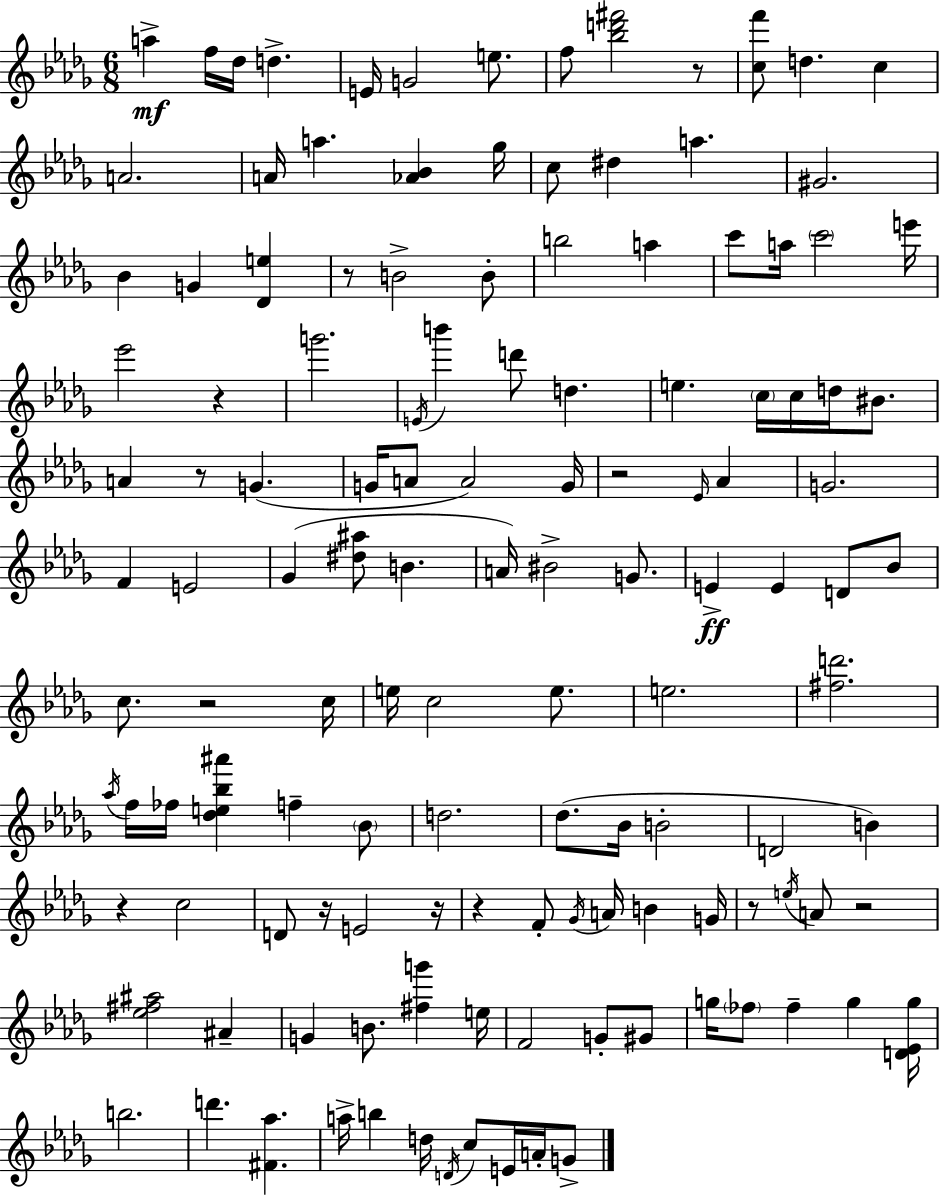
A5/q F5/s Db5/s D5/q. E4/s G4/h E5/e. F5/e [Bb5,D6,F#6]/h R/e [C5,F6]/e D5/q. C5/q A4/h. A4/s A5/q. [Ab4,Bb4]/q Gb5/s C5/e D#5/q A5/q. G#4/h. Bb4/q G4/q [Db4,E5]/q R/e B4/h B4/e B5/h A5/q C6/e A5/s C6/h E6/s Eb6/h R/q G6/h. {E4/s} B6/q D6/e D5/q. E5/q. C5/s C5/s D5/s B#4/e. A4/q R/e G4/q. G4/s A4/e A4/h G4/s R/h {Eb4/s} Ab4/q G4/h. F4/q E4/h Gb4/q [D#5,A#5]/e B4/q. A4/s B#4/h G4/e. E4/q E4/q D4/e Bb4/e C5/e. R/h C5/s E5/s C5/h E5/e. E5/h. [F#5,D6]/h. {Ab5/s} F5/s Fb5/s [Db5,E5,Bb5,A#6]/q F5/q Bb4/e D5/h. Db5/e. Bb4/s B4/h D4/h B4/q R/q C5/h D4/e R/s E4/h R/s R/q F4/e {Gb4/s} A4/s B4/q G4/s R/e {E5/s} A4/e R/h [Eb5,F#5,A#5]/h A#4/q G4/q B4/e. [F#5,G6]/q E5/s F4/h G4/e G#4/e G5/s Fb5/e Fb5/q G5/q [D4,Eb4,G5]/s B5/h. D6/q. [F#4,Ab5]/q. A5/s B5/q D5/s {D4/s} C5/e E4/s A4/s G4/e